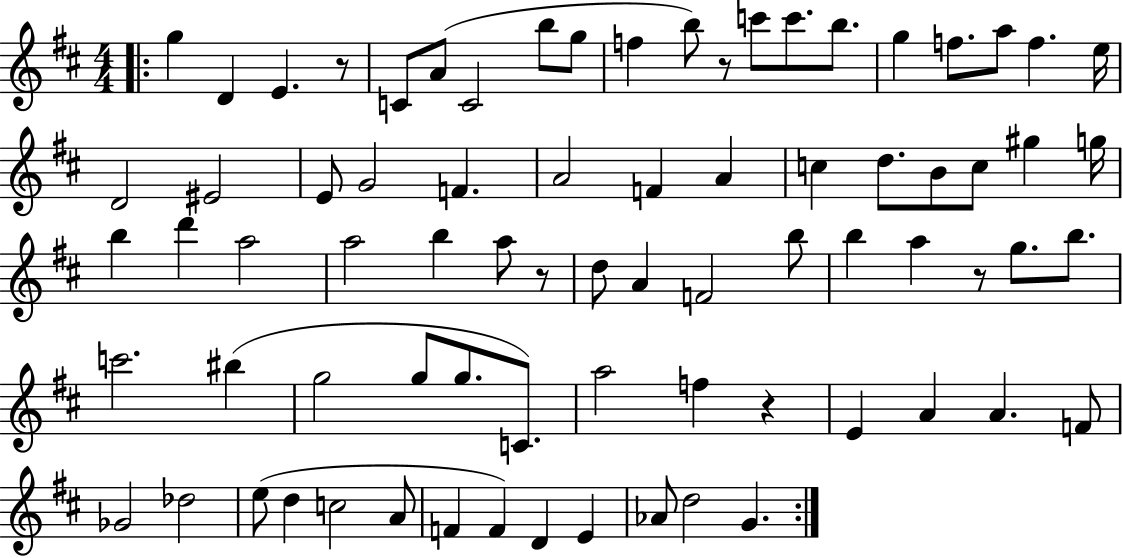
{
  \clef treble
  \numericTimeSignature
  \time 4/4
  \key d \major
  \repeat volta 2 { \bar ".|:" g''4 d'4 e'4. r8 | c'8 a'8( c'2 b''8 g''8 | f''4 b''8) r8 c'''8 c'''8. b''8. | g''4 f''8. a''8 f''4. e''16 | \break d'2 eis'2 | e'8 g'2 f'4. | a'2 f'4 a'4 | c''4 d''8. b'8 c''8 gis''4 g''16 | \break b''4 d'''4 a''2 | a''2 b''4 a''8 r8 | d''8 a'4 f'2 b''8 | b''4 a''4 r8 g''8. b''8. | \break c'''2. bis''4( | g''2 g''8 g''8. c'8.) | a''2 f''4 r4 | e'4 a'4 a'4. f'8 | \break ges'2 des''2 | e''8( d''4 c''2 a'8 | f'4 f'4) d'4 e'4 | aes'8 d''2 g'4. | \break }
}